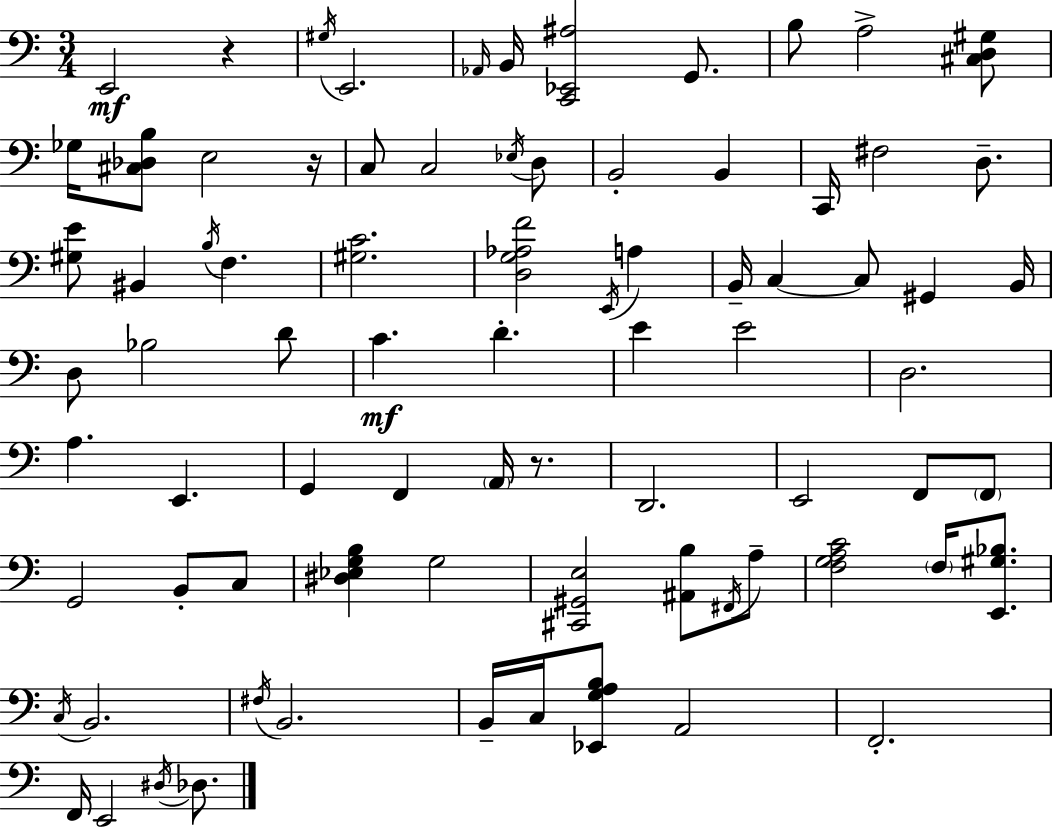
{
  \clef bass
  \numericTimeSignature
  \time 3/4
  \key a \minor
  e,2\mf r4 | \acciaccatura { gis16 } e,2. | \grace { aes,16 } b,16 <c, ees, ais>2 g,8. | b8 a2-> <cis d gis>8 | \break ges16 <cis des b>8 e2 r16 | c8 c2 \acciaccatura { ees16 } d8 | b,2-. b,4 | c,16 fis2 d8.-- | \break <gis e'>8 bis,4 \acciaccatura { b16 } f4. | <gis c'>2. | <d g aes f'>2 \acciaccatura { e,16 } a4 | b,16-- c4~ c8 gis,4 b,16 | \break d8 bes2 d'8 | c'4.\mf d'4.-. | e'4 e'2 | d2. | \break a4. e,4. | g,4 f,4 \parenthesize a,16 r8. | d,2. | e,2 f,8 \parenthesize f,8 | \break g,2 b,8-. c8 | <dis ees g b>4 g2 | <cis, gis, e>2 <ais, b>8 \acciaccatura { fis,16 } a8-- | <f g a c'>2 \parenthesize f16 <e, gis bes>8. | \break \acciaccatura { c16 } b,2. | \acciaccatura { fis16 } b,2. | b,16-- c16 <ees, g a b>8 a,2 | f,2.-. | \break f,16 e,2 \acciaccatura { dis16 } des8. | \bar "|."
}